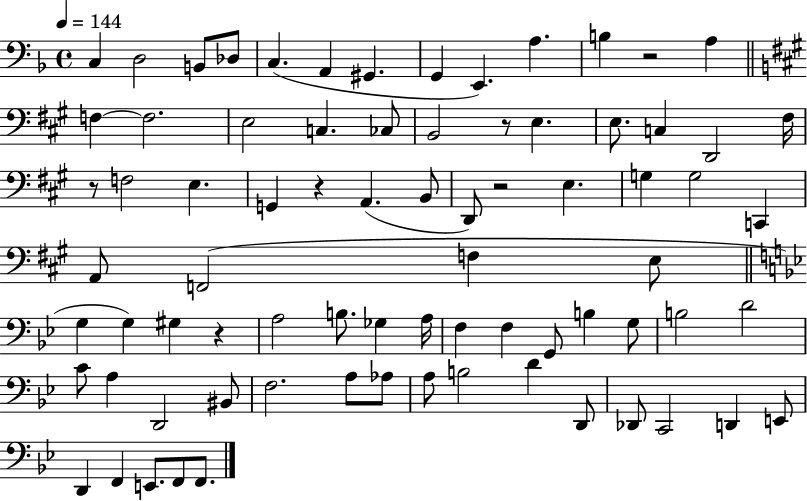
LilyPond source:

{
  \clef bass
  \time 4/4
  \defaultTimeSignature
  \key f \major
  \tempo 4 = 144
  c4 d2 b,8 des8 | c4.( a,4 gis,4. | g,4 e,4.) a4. | b4 r2 a4 | \break \bar "||" \break \key a \major f4~ f2. | e2 c4. ces8 | b,2 r8 e4. | e8. c4 d,2 fis16 | \break r8 f2 e4. | g,4 r4 a,4.( b,8 | d,8) r2 e4. | g4 g2 c,4 | \break a,8 f,2( f4 e8 | \bar "||" \break \key bes \major g4 g4) gis4 r4 | a2 b8. ges4 a16 | f4 f4 g,8 b4 g8 | b2 d'2 | \break c'8 a4 d,2 bis,8 | f2. a8 aes8 | a8 b2 d'4 d,8 | des,8 c,2 d,4 e,8 | \break d,4 f,4 e,8. f,8 f,8. | \bar "|."
}